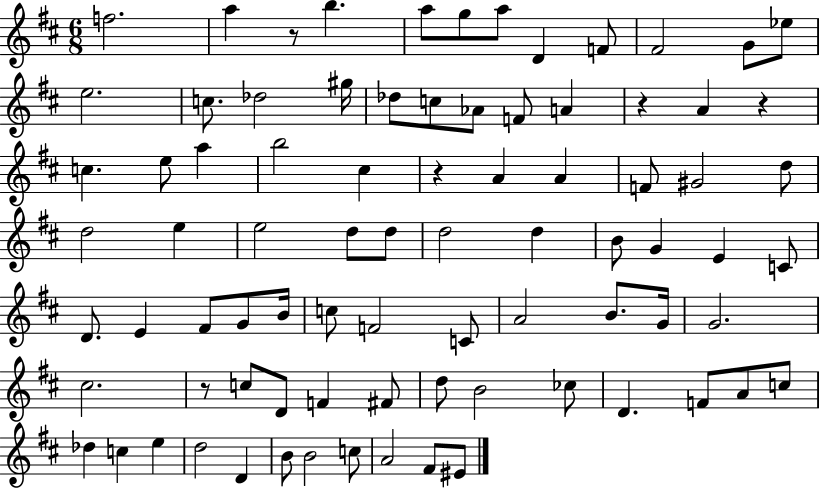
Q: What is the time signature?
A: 6/8